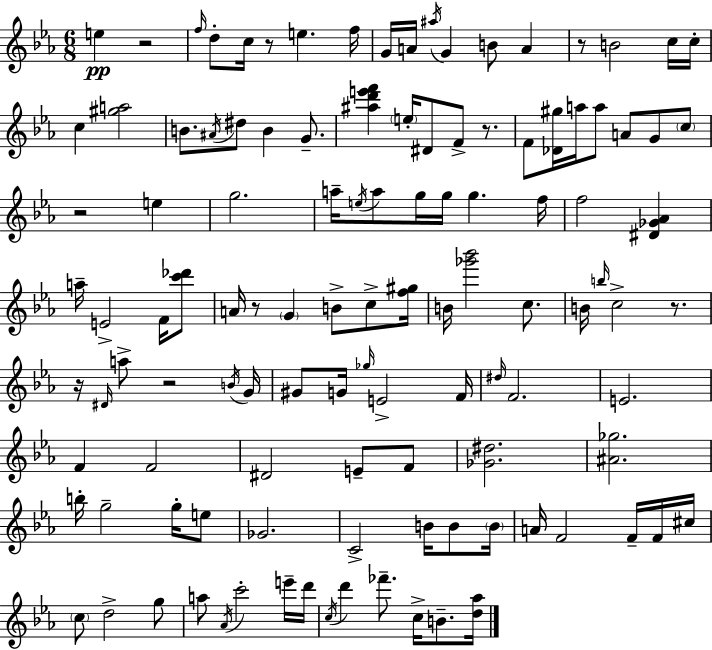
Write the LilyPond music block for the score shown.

{
  \clef treble
  \numericTimeSignature
  \time 6/8
  \key c \minor
  e''4\pp r2 | \grace { f''16 } d''8-. c''16 r8 e''4. f''16 | g'16 a'16 \acciaccatura { ais''16 } g'4 b'8 a'4 | r8 b'2 c''16 c''16-. | \break c''4 <gis'' a''>2 | b'8. \acciaccatura { ais'16 } dis''8 b'4 g'8.-- | <ais'' d''' e''' f'''>4 \parenthesize e''16-. dis'8 f'8-> r8. | f'8 <des' gis''>16 a''16 a''8 a'8 g'8 \parenthesize c''8 | \break r2 e''4 | g''2. | a''16-- \acciaccatura { e''16 } a''8 g''16 g''16 g''4. f''16 | f''2 <dis' ges' aes'>4 | \break a''16-- e'2-> f'16 <c''' des'''>8 | a'16 r8 \parenthesize g'4 b'8-> c''8-> <f'' gis''>16 | b'16 <ges''' bes'''>2 c''8. | b'16 \grace { b''16 } c''2-> r8. | \break r16 \grace { dis'16 } a''8-> r2 \acciaccatura { b'16 } g'16 | gis'8 g'16 \grace { ges''16 } e'2-> f'16 | \grace { dis''16 } f'2. | e'2. | \break f'4 f'2 | dis'2 e'8-- f'8 | <ges' dis''>2. | <ais' ges''>2. | \break b''16-. g''2-- g''16-. e''8 | ges'2. | c'2-> b'16 b'8 \parenthesize b'16 | a'16 f'2 f'16-- f'16 cis''16 | \break \parenthesize c''8 d''2-> g''8 | a''8 \acciaccatura { aes'16 } c'''2-. e'''16-- d'''16 | \acciaccatura { c''16 } d'''4 fes'''8.-- c''16-> b'8.-- <d'' aes''>16 | \bar "|."
}